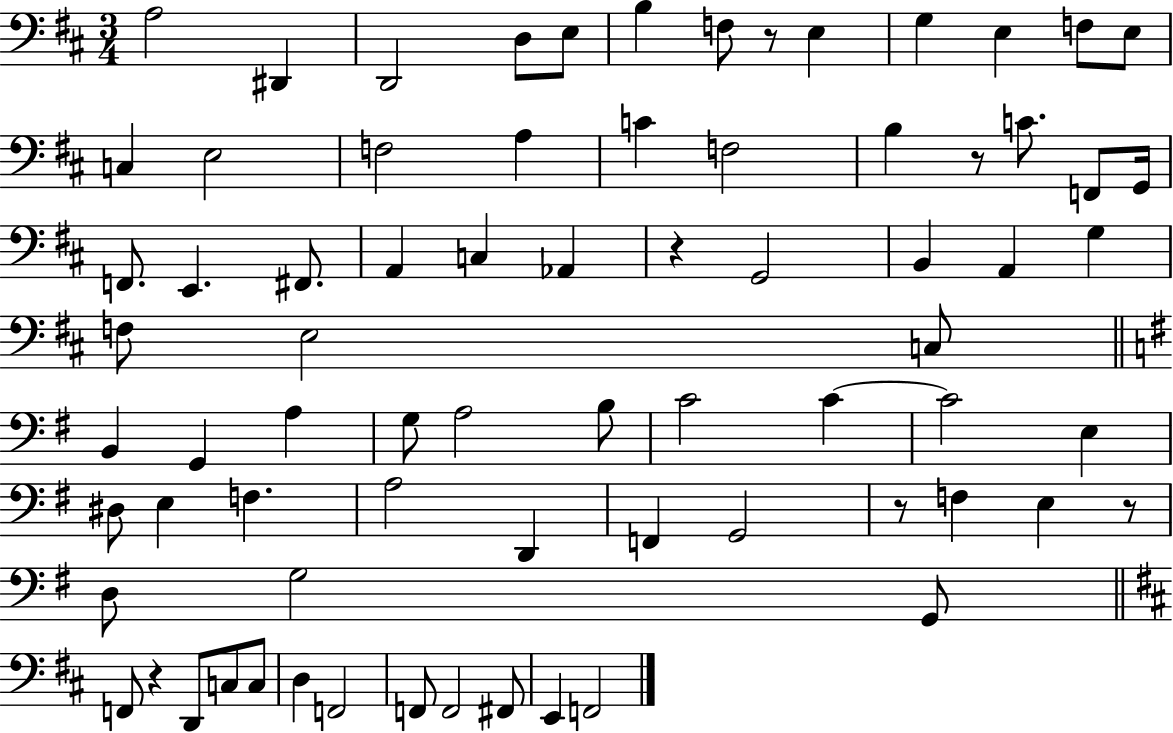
X:1
T:
M:3/4
L:1/8
K:D clef=bass
A,4 ^D,,2 | D,,4 D, E, | B,2 =F, z E,2 | G,2 E,2 =F, E, |
=C,2 E,4 | =F,4 A,2 | =C2 =F,4 | B,2 z =C3/2 =F,, G,,/2 |
=F,,3/2 E,,3 ^F,,3/2 | A,,2 =C,2 _A,,2 | z2 G,,4 | B,,2 A,,2 G,2 |
=F, E,4 =C, ||
K:G clef=bass
B,,2 G,,2 A,2 | G, A,4 B, | C4 C2- | C4 E,2 |
^D, E,2 =F,3 | A,4 D,,2 | =F,,2 G,,4 | z =F,2 E,2 z |
D, G,4 G,, ||
K:Bm clef=bass
=F,, z2 D,, =C, =C, | D,2 =F,,4 | =F,, =F,,4 ^F,, | E,,2 =F,,4 |]